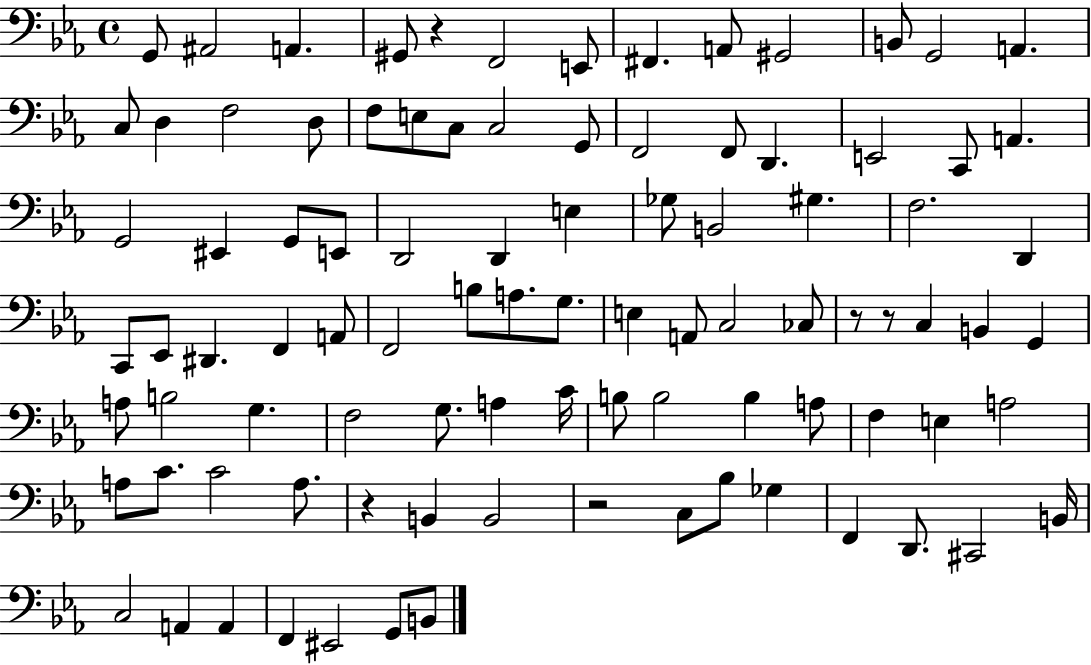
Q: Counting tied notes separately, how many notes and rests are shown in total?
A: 94